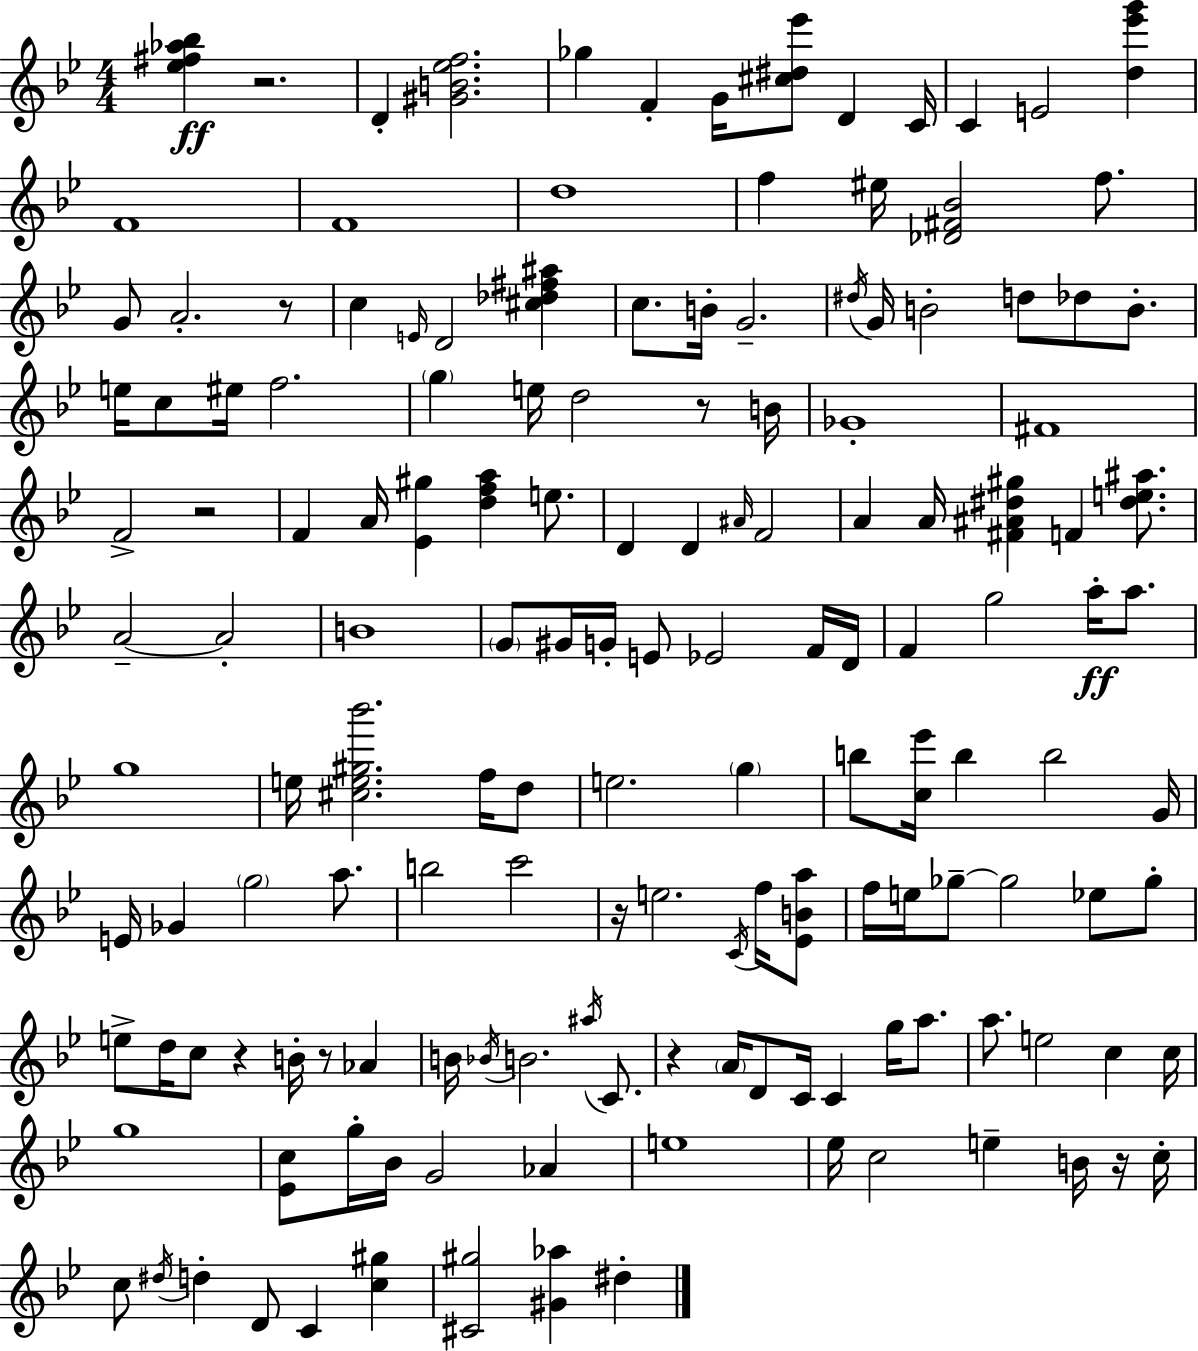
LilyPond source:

{
  \clef treble
  \numericTimeSignature
  \time 4/4
  \key g \minor
  <ees'' fis'' aes'' bes''>4\ff r2. | d'4-. <gis' b' ees'' f''>2. | ges''4 f'4-. g'16 <cis'' dis'' ees'''>8 d'4 c'16 | c'4 e'2 <d'' ees''' g'''>4 | \break f'1 | f'1 | d''1 | f''4 eis''16 <des' fis' bes'>2 f''8. | \break g'8 a'2.-. r8 | c''4 \grace { e'16 } d'2 <cis'' des'' fis'' ais''>4 | c''8. b'16-. g'2.-- | \acciaccatura { dis''16 } g'16 b'2-. d''8 des''8 b'8.-. | \break e''16 c''8 eis''16 f''2. | \parenthesize g''4 e''16 d''2 r8 b'16 | ges'1-. | fis'1 | \break f'2-> r2 | f'4 a'16 <ees' gis''>4 <d'' f'' a''>4 e''8. | d'4 d'4 \grace { ais'16 } f'2 | a'4 a'16 <fis' ais' dis'' gis''>4 f'4 <dis'' e'' ais''>8. | \break a'2--~ a'2-. | b'1 | \parenthesize g'8 gis'16 g'16-. e'8 ees'2 f'16 d'16 | f'4 g''2 a''16-.\ff a''8. | \break g''1 | e''16 <cis'' e'' gis'' bes'''>2. f''16 d''8 | e''2. \parenthesize g''4 | b''8 <c'' ees'''>16 b''4 b''2 g'16 | \break e'16 ges'4 \parenthesize g''2 a''8. | b''2 c'''2 | r16 e''2. \acciaccatura { c'16 } f''16 <ees' b' a''>8 | f''16 e''16 ges''8--~ ges''2 ees''8 ges''8-. | \break e''8-> d''16 c''8 r4 b'16-. r8 aes'4 | b'16 \acciaccatura { bes'16 } b'2. \acciaccatura { ais''16 } c'8. | r4 \parenthesize a'16 d'8 c'16 c'4 g''16 a''8. | a''8. e''2 c''4 c''16 | \break g''1 | <ees' c''>8 g''16-. bes'16 g'2 aes'4 | e''1 | ees''16 c''2 e''4-- b'16 r16 c''16-. | \break c''8 \acciaccatura { dis''16 } d''4-. d'8 c'4 <c'' gis''>4 | <cis' gis''>2 <gis' aes''>4 dis''4-. | \bar "|."
}